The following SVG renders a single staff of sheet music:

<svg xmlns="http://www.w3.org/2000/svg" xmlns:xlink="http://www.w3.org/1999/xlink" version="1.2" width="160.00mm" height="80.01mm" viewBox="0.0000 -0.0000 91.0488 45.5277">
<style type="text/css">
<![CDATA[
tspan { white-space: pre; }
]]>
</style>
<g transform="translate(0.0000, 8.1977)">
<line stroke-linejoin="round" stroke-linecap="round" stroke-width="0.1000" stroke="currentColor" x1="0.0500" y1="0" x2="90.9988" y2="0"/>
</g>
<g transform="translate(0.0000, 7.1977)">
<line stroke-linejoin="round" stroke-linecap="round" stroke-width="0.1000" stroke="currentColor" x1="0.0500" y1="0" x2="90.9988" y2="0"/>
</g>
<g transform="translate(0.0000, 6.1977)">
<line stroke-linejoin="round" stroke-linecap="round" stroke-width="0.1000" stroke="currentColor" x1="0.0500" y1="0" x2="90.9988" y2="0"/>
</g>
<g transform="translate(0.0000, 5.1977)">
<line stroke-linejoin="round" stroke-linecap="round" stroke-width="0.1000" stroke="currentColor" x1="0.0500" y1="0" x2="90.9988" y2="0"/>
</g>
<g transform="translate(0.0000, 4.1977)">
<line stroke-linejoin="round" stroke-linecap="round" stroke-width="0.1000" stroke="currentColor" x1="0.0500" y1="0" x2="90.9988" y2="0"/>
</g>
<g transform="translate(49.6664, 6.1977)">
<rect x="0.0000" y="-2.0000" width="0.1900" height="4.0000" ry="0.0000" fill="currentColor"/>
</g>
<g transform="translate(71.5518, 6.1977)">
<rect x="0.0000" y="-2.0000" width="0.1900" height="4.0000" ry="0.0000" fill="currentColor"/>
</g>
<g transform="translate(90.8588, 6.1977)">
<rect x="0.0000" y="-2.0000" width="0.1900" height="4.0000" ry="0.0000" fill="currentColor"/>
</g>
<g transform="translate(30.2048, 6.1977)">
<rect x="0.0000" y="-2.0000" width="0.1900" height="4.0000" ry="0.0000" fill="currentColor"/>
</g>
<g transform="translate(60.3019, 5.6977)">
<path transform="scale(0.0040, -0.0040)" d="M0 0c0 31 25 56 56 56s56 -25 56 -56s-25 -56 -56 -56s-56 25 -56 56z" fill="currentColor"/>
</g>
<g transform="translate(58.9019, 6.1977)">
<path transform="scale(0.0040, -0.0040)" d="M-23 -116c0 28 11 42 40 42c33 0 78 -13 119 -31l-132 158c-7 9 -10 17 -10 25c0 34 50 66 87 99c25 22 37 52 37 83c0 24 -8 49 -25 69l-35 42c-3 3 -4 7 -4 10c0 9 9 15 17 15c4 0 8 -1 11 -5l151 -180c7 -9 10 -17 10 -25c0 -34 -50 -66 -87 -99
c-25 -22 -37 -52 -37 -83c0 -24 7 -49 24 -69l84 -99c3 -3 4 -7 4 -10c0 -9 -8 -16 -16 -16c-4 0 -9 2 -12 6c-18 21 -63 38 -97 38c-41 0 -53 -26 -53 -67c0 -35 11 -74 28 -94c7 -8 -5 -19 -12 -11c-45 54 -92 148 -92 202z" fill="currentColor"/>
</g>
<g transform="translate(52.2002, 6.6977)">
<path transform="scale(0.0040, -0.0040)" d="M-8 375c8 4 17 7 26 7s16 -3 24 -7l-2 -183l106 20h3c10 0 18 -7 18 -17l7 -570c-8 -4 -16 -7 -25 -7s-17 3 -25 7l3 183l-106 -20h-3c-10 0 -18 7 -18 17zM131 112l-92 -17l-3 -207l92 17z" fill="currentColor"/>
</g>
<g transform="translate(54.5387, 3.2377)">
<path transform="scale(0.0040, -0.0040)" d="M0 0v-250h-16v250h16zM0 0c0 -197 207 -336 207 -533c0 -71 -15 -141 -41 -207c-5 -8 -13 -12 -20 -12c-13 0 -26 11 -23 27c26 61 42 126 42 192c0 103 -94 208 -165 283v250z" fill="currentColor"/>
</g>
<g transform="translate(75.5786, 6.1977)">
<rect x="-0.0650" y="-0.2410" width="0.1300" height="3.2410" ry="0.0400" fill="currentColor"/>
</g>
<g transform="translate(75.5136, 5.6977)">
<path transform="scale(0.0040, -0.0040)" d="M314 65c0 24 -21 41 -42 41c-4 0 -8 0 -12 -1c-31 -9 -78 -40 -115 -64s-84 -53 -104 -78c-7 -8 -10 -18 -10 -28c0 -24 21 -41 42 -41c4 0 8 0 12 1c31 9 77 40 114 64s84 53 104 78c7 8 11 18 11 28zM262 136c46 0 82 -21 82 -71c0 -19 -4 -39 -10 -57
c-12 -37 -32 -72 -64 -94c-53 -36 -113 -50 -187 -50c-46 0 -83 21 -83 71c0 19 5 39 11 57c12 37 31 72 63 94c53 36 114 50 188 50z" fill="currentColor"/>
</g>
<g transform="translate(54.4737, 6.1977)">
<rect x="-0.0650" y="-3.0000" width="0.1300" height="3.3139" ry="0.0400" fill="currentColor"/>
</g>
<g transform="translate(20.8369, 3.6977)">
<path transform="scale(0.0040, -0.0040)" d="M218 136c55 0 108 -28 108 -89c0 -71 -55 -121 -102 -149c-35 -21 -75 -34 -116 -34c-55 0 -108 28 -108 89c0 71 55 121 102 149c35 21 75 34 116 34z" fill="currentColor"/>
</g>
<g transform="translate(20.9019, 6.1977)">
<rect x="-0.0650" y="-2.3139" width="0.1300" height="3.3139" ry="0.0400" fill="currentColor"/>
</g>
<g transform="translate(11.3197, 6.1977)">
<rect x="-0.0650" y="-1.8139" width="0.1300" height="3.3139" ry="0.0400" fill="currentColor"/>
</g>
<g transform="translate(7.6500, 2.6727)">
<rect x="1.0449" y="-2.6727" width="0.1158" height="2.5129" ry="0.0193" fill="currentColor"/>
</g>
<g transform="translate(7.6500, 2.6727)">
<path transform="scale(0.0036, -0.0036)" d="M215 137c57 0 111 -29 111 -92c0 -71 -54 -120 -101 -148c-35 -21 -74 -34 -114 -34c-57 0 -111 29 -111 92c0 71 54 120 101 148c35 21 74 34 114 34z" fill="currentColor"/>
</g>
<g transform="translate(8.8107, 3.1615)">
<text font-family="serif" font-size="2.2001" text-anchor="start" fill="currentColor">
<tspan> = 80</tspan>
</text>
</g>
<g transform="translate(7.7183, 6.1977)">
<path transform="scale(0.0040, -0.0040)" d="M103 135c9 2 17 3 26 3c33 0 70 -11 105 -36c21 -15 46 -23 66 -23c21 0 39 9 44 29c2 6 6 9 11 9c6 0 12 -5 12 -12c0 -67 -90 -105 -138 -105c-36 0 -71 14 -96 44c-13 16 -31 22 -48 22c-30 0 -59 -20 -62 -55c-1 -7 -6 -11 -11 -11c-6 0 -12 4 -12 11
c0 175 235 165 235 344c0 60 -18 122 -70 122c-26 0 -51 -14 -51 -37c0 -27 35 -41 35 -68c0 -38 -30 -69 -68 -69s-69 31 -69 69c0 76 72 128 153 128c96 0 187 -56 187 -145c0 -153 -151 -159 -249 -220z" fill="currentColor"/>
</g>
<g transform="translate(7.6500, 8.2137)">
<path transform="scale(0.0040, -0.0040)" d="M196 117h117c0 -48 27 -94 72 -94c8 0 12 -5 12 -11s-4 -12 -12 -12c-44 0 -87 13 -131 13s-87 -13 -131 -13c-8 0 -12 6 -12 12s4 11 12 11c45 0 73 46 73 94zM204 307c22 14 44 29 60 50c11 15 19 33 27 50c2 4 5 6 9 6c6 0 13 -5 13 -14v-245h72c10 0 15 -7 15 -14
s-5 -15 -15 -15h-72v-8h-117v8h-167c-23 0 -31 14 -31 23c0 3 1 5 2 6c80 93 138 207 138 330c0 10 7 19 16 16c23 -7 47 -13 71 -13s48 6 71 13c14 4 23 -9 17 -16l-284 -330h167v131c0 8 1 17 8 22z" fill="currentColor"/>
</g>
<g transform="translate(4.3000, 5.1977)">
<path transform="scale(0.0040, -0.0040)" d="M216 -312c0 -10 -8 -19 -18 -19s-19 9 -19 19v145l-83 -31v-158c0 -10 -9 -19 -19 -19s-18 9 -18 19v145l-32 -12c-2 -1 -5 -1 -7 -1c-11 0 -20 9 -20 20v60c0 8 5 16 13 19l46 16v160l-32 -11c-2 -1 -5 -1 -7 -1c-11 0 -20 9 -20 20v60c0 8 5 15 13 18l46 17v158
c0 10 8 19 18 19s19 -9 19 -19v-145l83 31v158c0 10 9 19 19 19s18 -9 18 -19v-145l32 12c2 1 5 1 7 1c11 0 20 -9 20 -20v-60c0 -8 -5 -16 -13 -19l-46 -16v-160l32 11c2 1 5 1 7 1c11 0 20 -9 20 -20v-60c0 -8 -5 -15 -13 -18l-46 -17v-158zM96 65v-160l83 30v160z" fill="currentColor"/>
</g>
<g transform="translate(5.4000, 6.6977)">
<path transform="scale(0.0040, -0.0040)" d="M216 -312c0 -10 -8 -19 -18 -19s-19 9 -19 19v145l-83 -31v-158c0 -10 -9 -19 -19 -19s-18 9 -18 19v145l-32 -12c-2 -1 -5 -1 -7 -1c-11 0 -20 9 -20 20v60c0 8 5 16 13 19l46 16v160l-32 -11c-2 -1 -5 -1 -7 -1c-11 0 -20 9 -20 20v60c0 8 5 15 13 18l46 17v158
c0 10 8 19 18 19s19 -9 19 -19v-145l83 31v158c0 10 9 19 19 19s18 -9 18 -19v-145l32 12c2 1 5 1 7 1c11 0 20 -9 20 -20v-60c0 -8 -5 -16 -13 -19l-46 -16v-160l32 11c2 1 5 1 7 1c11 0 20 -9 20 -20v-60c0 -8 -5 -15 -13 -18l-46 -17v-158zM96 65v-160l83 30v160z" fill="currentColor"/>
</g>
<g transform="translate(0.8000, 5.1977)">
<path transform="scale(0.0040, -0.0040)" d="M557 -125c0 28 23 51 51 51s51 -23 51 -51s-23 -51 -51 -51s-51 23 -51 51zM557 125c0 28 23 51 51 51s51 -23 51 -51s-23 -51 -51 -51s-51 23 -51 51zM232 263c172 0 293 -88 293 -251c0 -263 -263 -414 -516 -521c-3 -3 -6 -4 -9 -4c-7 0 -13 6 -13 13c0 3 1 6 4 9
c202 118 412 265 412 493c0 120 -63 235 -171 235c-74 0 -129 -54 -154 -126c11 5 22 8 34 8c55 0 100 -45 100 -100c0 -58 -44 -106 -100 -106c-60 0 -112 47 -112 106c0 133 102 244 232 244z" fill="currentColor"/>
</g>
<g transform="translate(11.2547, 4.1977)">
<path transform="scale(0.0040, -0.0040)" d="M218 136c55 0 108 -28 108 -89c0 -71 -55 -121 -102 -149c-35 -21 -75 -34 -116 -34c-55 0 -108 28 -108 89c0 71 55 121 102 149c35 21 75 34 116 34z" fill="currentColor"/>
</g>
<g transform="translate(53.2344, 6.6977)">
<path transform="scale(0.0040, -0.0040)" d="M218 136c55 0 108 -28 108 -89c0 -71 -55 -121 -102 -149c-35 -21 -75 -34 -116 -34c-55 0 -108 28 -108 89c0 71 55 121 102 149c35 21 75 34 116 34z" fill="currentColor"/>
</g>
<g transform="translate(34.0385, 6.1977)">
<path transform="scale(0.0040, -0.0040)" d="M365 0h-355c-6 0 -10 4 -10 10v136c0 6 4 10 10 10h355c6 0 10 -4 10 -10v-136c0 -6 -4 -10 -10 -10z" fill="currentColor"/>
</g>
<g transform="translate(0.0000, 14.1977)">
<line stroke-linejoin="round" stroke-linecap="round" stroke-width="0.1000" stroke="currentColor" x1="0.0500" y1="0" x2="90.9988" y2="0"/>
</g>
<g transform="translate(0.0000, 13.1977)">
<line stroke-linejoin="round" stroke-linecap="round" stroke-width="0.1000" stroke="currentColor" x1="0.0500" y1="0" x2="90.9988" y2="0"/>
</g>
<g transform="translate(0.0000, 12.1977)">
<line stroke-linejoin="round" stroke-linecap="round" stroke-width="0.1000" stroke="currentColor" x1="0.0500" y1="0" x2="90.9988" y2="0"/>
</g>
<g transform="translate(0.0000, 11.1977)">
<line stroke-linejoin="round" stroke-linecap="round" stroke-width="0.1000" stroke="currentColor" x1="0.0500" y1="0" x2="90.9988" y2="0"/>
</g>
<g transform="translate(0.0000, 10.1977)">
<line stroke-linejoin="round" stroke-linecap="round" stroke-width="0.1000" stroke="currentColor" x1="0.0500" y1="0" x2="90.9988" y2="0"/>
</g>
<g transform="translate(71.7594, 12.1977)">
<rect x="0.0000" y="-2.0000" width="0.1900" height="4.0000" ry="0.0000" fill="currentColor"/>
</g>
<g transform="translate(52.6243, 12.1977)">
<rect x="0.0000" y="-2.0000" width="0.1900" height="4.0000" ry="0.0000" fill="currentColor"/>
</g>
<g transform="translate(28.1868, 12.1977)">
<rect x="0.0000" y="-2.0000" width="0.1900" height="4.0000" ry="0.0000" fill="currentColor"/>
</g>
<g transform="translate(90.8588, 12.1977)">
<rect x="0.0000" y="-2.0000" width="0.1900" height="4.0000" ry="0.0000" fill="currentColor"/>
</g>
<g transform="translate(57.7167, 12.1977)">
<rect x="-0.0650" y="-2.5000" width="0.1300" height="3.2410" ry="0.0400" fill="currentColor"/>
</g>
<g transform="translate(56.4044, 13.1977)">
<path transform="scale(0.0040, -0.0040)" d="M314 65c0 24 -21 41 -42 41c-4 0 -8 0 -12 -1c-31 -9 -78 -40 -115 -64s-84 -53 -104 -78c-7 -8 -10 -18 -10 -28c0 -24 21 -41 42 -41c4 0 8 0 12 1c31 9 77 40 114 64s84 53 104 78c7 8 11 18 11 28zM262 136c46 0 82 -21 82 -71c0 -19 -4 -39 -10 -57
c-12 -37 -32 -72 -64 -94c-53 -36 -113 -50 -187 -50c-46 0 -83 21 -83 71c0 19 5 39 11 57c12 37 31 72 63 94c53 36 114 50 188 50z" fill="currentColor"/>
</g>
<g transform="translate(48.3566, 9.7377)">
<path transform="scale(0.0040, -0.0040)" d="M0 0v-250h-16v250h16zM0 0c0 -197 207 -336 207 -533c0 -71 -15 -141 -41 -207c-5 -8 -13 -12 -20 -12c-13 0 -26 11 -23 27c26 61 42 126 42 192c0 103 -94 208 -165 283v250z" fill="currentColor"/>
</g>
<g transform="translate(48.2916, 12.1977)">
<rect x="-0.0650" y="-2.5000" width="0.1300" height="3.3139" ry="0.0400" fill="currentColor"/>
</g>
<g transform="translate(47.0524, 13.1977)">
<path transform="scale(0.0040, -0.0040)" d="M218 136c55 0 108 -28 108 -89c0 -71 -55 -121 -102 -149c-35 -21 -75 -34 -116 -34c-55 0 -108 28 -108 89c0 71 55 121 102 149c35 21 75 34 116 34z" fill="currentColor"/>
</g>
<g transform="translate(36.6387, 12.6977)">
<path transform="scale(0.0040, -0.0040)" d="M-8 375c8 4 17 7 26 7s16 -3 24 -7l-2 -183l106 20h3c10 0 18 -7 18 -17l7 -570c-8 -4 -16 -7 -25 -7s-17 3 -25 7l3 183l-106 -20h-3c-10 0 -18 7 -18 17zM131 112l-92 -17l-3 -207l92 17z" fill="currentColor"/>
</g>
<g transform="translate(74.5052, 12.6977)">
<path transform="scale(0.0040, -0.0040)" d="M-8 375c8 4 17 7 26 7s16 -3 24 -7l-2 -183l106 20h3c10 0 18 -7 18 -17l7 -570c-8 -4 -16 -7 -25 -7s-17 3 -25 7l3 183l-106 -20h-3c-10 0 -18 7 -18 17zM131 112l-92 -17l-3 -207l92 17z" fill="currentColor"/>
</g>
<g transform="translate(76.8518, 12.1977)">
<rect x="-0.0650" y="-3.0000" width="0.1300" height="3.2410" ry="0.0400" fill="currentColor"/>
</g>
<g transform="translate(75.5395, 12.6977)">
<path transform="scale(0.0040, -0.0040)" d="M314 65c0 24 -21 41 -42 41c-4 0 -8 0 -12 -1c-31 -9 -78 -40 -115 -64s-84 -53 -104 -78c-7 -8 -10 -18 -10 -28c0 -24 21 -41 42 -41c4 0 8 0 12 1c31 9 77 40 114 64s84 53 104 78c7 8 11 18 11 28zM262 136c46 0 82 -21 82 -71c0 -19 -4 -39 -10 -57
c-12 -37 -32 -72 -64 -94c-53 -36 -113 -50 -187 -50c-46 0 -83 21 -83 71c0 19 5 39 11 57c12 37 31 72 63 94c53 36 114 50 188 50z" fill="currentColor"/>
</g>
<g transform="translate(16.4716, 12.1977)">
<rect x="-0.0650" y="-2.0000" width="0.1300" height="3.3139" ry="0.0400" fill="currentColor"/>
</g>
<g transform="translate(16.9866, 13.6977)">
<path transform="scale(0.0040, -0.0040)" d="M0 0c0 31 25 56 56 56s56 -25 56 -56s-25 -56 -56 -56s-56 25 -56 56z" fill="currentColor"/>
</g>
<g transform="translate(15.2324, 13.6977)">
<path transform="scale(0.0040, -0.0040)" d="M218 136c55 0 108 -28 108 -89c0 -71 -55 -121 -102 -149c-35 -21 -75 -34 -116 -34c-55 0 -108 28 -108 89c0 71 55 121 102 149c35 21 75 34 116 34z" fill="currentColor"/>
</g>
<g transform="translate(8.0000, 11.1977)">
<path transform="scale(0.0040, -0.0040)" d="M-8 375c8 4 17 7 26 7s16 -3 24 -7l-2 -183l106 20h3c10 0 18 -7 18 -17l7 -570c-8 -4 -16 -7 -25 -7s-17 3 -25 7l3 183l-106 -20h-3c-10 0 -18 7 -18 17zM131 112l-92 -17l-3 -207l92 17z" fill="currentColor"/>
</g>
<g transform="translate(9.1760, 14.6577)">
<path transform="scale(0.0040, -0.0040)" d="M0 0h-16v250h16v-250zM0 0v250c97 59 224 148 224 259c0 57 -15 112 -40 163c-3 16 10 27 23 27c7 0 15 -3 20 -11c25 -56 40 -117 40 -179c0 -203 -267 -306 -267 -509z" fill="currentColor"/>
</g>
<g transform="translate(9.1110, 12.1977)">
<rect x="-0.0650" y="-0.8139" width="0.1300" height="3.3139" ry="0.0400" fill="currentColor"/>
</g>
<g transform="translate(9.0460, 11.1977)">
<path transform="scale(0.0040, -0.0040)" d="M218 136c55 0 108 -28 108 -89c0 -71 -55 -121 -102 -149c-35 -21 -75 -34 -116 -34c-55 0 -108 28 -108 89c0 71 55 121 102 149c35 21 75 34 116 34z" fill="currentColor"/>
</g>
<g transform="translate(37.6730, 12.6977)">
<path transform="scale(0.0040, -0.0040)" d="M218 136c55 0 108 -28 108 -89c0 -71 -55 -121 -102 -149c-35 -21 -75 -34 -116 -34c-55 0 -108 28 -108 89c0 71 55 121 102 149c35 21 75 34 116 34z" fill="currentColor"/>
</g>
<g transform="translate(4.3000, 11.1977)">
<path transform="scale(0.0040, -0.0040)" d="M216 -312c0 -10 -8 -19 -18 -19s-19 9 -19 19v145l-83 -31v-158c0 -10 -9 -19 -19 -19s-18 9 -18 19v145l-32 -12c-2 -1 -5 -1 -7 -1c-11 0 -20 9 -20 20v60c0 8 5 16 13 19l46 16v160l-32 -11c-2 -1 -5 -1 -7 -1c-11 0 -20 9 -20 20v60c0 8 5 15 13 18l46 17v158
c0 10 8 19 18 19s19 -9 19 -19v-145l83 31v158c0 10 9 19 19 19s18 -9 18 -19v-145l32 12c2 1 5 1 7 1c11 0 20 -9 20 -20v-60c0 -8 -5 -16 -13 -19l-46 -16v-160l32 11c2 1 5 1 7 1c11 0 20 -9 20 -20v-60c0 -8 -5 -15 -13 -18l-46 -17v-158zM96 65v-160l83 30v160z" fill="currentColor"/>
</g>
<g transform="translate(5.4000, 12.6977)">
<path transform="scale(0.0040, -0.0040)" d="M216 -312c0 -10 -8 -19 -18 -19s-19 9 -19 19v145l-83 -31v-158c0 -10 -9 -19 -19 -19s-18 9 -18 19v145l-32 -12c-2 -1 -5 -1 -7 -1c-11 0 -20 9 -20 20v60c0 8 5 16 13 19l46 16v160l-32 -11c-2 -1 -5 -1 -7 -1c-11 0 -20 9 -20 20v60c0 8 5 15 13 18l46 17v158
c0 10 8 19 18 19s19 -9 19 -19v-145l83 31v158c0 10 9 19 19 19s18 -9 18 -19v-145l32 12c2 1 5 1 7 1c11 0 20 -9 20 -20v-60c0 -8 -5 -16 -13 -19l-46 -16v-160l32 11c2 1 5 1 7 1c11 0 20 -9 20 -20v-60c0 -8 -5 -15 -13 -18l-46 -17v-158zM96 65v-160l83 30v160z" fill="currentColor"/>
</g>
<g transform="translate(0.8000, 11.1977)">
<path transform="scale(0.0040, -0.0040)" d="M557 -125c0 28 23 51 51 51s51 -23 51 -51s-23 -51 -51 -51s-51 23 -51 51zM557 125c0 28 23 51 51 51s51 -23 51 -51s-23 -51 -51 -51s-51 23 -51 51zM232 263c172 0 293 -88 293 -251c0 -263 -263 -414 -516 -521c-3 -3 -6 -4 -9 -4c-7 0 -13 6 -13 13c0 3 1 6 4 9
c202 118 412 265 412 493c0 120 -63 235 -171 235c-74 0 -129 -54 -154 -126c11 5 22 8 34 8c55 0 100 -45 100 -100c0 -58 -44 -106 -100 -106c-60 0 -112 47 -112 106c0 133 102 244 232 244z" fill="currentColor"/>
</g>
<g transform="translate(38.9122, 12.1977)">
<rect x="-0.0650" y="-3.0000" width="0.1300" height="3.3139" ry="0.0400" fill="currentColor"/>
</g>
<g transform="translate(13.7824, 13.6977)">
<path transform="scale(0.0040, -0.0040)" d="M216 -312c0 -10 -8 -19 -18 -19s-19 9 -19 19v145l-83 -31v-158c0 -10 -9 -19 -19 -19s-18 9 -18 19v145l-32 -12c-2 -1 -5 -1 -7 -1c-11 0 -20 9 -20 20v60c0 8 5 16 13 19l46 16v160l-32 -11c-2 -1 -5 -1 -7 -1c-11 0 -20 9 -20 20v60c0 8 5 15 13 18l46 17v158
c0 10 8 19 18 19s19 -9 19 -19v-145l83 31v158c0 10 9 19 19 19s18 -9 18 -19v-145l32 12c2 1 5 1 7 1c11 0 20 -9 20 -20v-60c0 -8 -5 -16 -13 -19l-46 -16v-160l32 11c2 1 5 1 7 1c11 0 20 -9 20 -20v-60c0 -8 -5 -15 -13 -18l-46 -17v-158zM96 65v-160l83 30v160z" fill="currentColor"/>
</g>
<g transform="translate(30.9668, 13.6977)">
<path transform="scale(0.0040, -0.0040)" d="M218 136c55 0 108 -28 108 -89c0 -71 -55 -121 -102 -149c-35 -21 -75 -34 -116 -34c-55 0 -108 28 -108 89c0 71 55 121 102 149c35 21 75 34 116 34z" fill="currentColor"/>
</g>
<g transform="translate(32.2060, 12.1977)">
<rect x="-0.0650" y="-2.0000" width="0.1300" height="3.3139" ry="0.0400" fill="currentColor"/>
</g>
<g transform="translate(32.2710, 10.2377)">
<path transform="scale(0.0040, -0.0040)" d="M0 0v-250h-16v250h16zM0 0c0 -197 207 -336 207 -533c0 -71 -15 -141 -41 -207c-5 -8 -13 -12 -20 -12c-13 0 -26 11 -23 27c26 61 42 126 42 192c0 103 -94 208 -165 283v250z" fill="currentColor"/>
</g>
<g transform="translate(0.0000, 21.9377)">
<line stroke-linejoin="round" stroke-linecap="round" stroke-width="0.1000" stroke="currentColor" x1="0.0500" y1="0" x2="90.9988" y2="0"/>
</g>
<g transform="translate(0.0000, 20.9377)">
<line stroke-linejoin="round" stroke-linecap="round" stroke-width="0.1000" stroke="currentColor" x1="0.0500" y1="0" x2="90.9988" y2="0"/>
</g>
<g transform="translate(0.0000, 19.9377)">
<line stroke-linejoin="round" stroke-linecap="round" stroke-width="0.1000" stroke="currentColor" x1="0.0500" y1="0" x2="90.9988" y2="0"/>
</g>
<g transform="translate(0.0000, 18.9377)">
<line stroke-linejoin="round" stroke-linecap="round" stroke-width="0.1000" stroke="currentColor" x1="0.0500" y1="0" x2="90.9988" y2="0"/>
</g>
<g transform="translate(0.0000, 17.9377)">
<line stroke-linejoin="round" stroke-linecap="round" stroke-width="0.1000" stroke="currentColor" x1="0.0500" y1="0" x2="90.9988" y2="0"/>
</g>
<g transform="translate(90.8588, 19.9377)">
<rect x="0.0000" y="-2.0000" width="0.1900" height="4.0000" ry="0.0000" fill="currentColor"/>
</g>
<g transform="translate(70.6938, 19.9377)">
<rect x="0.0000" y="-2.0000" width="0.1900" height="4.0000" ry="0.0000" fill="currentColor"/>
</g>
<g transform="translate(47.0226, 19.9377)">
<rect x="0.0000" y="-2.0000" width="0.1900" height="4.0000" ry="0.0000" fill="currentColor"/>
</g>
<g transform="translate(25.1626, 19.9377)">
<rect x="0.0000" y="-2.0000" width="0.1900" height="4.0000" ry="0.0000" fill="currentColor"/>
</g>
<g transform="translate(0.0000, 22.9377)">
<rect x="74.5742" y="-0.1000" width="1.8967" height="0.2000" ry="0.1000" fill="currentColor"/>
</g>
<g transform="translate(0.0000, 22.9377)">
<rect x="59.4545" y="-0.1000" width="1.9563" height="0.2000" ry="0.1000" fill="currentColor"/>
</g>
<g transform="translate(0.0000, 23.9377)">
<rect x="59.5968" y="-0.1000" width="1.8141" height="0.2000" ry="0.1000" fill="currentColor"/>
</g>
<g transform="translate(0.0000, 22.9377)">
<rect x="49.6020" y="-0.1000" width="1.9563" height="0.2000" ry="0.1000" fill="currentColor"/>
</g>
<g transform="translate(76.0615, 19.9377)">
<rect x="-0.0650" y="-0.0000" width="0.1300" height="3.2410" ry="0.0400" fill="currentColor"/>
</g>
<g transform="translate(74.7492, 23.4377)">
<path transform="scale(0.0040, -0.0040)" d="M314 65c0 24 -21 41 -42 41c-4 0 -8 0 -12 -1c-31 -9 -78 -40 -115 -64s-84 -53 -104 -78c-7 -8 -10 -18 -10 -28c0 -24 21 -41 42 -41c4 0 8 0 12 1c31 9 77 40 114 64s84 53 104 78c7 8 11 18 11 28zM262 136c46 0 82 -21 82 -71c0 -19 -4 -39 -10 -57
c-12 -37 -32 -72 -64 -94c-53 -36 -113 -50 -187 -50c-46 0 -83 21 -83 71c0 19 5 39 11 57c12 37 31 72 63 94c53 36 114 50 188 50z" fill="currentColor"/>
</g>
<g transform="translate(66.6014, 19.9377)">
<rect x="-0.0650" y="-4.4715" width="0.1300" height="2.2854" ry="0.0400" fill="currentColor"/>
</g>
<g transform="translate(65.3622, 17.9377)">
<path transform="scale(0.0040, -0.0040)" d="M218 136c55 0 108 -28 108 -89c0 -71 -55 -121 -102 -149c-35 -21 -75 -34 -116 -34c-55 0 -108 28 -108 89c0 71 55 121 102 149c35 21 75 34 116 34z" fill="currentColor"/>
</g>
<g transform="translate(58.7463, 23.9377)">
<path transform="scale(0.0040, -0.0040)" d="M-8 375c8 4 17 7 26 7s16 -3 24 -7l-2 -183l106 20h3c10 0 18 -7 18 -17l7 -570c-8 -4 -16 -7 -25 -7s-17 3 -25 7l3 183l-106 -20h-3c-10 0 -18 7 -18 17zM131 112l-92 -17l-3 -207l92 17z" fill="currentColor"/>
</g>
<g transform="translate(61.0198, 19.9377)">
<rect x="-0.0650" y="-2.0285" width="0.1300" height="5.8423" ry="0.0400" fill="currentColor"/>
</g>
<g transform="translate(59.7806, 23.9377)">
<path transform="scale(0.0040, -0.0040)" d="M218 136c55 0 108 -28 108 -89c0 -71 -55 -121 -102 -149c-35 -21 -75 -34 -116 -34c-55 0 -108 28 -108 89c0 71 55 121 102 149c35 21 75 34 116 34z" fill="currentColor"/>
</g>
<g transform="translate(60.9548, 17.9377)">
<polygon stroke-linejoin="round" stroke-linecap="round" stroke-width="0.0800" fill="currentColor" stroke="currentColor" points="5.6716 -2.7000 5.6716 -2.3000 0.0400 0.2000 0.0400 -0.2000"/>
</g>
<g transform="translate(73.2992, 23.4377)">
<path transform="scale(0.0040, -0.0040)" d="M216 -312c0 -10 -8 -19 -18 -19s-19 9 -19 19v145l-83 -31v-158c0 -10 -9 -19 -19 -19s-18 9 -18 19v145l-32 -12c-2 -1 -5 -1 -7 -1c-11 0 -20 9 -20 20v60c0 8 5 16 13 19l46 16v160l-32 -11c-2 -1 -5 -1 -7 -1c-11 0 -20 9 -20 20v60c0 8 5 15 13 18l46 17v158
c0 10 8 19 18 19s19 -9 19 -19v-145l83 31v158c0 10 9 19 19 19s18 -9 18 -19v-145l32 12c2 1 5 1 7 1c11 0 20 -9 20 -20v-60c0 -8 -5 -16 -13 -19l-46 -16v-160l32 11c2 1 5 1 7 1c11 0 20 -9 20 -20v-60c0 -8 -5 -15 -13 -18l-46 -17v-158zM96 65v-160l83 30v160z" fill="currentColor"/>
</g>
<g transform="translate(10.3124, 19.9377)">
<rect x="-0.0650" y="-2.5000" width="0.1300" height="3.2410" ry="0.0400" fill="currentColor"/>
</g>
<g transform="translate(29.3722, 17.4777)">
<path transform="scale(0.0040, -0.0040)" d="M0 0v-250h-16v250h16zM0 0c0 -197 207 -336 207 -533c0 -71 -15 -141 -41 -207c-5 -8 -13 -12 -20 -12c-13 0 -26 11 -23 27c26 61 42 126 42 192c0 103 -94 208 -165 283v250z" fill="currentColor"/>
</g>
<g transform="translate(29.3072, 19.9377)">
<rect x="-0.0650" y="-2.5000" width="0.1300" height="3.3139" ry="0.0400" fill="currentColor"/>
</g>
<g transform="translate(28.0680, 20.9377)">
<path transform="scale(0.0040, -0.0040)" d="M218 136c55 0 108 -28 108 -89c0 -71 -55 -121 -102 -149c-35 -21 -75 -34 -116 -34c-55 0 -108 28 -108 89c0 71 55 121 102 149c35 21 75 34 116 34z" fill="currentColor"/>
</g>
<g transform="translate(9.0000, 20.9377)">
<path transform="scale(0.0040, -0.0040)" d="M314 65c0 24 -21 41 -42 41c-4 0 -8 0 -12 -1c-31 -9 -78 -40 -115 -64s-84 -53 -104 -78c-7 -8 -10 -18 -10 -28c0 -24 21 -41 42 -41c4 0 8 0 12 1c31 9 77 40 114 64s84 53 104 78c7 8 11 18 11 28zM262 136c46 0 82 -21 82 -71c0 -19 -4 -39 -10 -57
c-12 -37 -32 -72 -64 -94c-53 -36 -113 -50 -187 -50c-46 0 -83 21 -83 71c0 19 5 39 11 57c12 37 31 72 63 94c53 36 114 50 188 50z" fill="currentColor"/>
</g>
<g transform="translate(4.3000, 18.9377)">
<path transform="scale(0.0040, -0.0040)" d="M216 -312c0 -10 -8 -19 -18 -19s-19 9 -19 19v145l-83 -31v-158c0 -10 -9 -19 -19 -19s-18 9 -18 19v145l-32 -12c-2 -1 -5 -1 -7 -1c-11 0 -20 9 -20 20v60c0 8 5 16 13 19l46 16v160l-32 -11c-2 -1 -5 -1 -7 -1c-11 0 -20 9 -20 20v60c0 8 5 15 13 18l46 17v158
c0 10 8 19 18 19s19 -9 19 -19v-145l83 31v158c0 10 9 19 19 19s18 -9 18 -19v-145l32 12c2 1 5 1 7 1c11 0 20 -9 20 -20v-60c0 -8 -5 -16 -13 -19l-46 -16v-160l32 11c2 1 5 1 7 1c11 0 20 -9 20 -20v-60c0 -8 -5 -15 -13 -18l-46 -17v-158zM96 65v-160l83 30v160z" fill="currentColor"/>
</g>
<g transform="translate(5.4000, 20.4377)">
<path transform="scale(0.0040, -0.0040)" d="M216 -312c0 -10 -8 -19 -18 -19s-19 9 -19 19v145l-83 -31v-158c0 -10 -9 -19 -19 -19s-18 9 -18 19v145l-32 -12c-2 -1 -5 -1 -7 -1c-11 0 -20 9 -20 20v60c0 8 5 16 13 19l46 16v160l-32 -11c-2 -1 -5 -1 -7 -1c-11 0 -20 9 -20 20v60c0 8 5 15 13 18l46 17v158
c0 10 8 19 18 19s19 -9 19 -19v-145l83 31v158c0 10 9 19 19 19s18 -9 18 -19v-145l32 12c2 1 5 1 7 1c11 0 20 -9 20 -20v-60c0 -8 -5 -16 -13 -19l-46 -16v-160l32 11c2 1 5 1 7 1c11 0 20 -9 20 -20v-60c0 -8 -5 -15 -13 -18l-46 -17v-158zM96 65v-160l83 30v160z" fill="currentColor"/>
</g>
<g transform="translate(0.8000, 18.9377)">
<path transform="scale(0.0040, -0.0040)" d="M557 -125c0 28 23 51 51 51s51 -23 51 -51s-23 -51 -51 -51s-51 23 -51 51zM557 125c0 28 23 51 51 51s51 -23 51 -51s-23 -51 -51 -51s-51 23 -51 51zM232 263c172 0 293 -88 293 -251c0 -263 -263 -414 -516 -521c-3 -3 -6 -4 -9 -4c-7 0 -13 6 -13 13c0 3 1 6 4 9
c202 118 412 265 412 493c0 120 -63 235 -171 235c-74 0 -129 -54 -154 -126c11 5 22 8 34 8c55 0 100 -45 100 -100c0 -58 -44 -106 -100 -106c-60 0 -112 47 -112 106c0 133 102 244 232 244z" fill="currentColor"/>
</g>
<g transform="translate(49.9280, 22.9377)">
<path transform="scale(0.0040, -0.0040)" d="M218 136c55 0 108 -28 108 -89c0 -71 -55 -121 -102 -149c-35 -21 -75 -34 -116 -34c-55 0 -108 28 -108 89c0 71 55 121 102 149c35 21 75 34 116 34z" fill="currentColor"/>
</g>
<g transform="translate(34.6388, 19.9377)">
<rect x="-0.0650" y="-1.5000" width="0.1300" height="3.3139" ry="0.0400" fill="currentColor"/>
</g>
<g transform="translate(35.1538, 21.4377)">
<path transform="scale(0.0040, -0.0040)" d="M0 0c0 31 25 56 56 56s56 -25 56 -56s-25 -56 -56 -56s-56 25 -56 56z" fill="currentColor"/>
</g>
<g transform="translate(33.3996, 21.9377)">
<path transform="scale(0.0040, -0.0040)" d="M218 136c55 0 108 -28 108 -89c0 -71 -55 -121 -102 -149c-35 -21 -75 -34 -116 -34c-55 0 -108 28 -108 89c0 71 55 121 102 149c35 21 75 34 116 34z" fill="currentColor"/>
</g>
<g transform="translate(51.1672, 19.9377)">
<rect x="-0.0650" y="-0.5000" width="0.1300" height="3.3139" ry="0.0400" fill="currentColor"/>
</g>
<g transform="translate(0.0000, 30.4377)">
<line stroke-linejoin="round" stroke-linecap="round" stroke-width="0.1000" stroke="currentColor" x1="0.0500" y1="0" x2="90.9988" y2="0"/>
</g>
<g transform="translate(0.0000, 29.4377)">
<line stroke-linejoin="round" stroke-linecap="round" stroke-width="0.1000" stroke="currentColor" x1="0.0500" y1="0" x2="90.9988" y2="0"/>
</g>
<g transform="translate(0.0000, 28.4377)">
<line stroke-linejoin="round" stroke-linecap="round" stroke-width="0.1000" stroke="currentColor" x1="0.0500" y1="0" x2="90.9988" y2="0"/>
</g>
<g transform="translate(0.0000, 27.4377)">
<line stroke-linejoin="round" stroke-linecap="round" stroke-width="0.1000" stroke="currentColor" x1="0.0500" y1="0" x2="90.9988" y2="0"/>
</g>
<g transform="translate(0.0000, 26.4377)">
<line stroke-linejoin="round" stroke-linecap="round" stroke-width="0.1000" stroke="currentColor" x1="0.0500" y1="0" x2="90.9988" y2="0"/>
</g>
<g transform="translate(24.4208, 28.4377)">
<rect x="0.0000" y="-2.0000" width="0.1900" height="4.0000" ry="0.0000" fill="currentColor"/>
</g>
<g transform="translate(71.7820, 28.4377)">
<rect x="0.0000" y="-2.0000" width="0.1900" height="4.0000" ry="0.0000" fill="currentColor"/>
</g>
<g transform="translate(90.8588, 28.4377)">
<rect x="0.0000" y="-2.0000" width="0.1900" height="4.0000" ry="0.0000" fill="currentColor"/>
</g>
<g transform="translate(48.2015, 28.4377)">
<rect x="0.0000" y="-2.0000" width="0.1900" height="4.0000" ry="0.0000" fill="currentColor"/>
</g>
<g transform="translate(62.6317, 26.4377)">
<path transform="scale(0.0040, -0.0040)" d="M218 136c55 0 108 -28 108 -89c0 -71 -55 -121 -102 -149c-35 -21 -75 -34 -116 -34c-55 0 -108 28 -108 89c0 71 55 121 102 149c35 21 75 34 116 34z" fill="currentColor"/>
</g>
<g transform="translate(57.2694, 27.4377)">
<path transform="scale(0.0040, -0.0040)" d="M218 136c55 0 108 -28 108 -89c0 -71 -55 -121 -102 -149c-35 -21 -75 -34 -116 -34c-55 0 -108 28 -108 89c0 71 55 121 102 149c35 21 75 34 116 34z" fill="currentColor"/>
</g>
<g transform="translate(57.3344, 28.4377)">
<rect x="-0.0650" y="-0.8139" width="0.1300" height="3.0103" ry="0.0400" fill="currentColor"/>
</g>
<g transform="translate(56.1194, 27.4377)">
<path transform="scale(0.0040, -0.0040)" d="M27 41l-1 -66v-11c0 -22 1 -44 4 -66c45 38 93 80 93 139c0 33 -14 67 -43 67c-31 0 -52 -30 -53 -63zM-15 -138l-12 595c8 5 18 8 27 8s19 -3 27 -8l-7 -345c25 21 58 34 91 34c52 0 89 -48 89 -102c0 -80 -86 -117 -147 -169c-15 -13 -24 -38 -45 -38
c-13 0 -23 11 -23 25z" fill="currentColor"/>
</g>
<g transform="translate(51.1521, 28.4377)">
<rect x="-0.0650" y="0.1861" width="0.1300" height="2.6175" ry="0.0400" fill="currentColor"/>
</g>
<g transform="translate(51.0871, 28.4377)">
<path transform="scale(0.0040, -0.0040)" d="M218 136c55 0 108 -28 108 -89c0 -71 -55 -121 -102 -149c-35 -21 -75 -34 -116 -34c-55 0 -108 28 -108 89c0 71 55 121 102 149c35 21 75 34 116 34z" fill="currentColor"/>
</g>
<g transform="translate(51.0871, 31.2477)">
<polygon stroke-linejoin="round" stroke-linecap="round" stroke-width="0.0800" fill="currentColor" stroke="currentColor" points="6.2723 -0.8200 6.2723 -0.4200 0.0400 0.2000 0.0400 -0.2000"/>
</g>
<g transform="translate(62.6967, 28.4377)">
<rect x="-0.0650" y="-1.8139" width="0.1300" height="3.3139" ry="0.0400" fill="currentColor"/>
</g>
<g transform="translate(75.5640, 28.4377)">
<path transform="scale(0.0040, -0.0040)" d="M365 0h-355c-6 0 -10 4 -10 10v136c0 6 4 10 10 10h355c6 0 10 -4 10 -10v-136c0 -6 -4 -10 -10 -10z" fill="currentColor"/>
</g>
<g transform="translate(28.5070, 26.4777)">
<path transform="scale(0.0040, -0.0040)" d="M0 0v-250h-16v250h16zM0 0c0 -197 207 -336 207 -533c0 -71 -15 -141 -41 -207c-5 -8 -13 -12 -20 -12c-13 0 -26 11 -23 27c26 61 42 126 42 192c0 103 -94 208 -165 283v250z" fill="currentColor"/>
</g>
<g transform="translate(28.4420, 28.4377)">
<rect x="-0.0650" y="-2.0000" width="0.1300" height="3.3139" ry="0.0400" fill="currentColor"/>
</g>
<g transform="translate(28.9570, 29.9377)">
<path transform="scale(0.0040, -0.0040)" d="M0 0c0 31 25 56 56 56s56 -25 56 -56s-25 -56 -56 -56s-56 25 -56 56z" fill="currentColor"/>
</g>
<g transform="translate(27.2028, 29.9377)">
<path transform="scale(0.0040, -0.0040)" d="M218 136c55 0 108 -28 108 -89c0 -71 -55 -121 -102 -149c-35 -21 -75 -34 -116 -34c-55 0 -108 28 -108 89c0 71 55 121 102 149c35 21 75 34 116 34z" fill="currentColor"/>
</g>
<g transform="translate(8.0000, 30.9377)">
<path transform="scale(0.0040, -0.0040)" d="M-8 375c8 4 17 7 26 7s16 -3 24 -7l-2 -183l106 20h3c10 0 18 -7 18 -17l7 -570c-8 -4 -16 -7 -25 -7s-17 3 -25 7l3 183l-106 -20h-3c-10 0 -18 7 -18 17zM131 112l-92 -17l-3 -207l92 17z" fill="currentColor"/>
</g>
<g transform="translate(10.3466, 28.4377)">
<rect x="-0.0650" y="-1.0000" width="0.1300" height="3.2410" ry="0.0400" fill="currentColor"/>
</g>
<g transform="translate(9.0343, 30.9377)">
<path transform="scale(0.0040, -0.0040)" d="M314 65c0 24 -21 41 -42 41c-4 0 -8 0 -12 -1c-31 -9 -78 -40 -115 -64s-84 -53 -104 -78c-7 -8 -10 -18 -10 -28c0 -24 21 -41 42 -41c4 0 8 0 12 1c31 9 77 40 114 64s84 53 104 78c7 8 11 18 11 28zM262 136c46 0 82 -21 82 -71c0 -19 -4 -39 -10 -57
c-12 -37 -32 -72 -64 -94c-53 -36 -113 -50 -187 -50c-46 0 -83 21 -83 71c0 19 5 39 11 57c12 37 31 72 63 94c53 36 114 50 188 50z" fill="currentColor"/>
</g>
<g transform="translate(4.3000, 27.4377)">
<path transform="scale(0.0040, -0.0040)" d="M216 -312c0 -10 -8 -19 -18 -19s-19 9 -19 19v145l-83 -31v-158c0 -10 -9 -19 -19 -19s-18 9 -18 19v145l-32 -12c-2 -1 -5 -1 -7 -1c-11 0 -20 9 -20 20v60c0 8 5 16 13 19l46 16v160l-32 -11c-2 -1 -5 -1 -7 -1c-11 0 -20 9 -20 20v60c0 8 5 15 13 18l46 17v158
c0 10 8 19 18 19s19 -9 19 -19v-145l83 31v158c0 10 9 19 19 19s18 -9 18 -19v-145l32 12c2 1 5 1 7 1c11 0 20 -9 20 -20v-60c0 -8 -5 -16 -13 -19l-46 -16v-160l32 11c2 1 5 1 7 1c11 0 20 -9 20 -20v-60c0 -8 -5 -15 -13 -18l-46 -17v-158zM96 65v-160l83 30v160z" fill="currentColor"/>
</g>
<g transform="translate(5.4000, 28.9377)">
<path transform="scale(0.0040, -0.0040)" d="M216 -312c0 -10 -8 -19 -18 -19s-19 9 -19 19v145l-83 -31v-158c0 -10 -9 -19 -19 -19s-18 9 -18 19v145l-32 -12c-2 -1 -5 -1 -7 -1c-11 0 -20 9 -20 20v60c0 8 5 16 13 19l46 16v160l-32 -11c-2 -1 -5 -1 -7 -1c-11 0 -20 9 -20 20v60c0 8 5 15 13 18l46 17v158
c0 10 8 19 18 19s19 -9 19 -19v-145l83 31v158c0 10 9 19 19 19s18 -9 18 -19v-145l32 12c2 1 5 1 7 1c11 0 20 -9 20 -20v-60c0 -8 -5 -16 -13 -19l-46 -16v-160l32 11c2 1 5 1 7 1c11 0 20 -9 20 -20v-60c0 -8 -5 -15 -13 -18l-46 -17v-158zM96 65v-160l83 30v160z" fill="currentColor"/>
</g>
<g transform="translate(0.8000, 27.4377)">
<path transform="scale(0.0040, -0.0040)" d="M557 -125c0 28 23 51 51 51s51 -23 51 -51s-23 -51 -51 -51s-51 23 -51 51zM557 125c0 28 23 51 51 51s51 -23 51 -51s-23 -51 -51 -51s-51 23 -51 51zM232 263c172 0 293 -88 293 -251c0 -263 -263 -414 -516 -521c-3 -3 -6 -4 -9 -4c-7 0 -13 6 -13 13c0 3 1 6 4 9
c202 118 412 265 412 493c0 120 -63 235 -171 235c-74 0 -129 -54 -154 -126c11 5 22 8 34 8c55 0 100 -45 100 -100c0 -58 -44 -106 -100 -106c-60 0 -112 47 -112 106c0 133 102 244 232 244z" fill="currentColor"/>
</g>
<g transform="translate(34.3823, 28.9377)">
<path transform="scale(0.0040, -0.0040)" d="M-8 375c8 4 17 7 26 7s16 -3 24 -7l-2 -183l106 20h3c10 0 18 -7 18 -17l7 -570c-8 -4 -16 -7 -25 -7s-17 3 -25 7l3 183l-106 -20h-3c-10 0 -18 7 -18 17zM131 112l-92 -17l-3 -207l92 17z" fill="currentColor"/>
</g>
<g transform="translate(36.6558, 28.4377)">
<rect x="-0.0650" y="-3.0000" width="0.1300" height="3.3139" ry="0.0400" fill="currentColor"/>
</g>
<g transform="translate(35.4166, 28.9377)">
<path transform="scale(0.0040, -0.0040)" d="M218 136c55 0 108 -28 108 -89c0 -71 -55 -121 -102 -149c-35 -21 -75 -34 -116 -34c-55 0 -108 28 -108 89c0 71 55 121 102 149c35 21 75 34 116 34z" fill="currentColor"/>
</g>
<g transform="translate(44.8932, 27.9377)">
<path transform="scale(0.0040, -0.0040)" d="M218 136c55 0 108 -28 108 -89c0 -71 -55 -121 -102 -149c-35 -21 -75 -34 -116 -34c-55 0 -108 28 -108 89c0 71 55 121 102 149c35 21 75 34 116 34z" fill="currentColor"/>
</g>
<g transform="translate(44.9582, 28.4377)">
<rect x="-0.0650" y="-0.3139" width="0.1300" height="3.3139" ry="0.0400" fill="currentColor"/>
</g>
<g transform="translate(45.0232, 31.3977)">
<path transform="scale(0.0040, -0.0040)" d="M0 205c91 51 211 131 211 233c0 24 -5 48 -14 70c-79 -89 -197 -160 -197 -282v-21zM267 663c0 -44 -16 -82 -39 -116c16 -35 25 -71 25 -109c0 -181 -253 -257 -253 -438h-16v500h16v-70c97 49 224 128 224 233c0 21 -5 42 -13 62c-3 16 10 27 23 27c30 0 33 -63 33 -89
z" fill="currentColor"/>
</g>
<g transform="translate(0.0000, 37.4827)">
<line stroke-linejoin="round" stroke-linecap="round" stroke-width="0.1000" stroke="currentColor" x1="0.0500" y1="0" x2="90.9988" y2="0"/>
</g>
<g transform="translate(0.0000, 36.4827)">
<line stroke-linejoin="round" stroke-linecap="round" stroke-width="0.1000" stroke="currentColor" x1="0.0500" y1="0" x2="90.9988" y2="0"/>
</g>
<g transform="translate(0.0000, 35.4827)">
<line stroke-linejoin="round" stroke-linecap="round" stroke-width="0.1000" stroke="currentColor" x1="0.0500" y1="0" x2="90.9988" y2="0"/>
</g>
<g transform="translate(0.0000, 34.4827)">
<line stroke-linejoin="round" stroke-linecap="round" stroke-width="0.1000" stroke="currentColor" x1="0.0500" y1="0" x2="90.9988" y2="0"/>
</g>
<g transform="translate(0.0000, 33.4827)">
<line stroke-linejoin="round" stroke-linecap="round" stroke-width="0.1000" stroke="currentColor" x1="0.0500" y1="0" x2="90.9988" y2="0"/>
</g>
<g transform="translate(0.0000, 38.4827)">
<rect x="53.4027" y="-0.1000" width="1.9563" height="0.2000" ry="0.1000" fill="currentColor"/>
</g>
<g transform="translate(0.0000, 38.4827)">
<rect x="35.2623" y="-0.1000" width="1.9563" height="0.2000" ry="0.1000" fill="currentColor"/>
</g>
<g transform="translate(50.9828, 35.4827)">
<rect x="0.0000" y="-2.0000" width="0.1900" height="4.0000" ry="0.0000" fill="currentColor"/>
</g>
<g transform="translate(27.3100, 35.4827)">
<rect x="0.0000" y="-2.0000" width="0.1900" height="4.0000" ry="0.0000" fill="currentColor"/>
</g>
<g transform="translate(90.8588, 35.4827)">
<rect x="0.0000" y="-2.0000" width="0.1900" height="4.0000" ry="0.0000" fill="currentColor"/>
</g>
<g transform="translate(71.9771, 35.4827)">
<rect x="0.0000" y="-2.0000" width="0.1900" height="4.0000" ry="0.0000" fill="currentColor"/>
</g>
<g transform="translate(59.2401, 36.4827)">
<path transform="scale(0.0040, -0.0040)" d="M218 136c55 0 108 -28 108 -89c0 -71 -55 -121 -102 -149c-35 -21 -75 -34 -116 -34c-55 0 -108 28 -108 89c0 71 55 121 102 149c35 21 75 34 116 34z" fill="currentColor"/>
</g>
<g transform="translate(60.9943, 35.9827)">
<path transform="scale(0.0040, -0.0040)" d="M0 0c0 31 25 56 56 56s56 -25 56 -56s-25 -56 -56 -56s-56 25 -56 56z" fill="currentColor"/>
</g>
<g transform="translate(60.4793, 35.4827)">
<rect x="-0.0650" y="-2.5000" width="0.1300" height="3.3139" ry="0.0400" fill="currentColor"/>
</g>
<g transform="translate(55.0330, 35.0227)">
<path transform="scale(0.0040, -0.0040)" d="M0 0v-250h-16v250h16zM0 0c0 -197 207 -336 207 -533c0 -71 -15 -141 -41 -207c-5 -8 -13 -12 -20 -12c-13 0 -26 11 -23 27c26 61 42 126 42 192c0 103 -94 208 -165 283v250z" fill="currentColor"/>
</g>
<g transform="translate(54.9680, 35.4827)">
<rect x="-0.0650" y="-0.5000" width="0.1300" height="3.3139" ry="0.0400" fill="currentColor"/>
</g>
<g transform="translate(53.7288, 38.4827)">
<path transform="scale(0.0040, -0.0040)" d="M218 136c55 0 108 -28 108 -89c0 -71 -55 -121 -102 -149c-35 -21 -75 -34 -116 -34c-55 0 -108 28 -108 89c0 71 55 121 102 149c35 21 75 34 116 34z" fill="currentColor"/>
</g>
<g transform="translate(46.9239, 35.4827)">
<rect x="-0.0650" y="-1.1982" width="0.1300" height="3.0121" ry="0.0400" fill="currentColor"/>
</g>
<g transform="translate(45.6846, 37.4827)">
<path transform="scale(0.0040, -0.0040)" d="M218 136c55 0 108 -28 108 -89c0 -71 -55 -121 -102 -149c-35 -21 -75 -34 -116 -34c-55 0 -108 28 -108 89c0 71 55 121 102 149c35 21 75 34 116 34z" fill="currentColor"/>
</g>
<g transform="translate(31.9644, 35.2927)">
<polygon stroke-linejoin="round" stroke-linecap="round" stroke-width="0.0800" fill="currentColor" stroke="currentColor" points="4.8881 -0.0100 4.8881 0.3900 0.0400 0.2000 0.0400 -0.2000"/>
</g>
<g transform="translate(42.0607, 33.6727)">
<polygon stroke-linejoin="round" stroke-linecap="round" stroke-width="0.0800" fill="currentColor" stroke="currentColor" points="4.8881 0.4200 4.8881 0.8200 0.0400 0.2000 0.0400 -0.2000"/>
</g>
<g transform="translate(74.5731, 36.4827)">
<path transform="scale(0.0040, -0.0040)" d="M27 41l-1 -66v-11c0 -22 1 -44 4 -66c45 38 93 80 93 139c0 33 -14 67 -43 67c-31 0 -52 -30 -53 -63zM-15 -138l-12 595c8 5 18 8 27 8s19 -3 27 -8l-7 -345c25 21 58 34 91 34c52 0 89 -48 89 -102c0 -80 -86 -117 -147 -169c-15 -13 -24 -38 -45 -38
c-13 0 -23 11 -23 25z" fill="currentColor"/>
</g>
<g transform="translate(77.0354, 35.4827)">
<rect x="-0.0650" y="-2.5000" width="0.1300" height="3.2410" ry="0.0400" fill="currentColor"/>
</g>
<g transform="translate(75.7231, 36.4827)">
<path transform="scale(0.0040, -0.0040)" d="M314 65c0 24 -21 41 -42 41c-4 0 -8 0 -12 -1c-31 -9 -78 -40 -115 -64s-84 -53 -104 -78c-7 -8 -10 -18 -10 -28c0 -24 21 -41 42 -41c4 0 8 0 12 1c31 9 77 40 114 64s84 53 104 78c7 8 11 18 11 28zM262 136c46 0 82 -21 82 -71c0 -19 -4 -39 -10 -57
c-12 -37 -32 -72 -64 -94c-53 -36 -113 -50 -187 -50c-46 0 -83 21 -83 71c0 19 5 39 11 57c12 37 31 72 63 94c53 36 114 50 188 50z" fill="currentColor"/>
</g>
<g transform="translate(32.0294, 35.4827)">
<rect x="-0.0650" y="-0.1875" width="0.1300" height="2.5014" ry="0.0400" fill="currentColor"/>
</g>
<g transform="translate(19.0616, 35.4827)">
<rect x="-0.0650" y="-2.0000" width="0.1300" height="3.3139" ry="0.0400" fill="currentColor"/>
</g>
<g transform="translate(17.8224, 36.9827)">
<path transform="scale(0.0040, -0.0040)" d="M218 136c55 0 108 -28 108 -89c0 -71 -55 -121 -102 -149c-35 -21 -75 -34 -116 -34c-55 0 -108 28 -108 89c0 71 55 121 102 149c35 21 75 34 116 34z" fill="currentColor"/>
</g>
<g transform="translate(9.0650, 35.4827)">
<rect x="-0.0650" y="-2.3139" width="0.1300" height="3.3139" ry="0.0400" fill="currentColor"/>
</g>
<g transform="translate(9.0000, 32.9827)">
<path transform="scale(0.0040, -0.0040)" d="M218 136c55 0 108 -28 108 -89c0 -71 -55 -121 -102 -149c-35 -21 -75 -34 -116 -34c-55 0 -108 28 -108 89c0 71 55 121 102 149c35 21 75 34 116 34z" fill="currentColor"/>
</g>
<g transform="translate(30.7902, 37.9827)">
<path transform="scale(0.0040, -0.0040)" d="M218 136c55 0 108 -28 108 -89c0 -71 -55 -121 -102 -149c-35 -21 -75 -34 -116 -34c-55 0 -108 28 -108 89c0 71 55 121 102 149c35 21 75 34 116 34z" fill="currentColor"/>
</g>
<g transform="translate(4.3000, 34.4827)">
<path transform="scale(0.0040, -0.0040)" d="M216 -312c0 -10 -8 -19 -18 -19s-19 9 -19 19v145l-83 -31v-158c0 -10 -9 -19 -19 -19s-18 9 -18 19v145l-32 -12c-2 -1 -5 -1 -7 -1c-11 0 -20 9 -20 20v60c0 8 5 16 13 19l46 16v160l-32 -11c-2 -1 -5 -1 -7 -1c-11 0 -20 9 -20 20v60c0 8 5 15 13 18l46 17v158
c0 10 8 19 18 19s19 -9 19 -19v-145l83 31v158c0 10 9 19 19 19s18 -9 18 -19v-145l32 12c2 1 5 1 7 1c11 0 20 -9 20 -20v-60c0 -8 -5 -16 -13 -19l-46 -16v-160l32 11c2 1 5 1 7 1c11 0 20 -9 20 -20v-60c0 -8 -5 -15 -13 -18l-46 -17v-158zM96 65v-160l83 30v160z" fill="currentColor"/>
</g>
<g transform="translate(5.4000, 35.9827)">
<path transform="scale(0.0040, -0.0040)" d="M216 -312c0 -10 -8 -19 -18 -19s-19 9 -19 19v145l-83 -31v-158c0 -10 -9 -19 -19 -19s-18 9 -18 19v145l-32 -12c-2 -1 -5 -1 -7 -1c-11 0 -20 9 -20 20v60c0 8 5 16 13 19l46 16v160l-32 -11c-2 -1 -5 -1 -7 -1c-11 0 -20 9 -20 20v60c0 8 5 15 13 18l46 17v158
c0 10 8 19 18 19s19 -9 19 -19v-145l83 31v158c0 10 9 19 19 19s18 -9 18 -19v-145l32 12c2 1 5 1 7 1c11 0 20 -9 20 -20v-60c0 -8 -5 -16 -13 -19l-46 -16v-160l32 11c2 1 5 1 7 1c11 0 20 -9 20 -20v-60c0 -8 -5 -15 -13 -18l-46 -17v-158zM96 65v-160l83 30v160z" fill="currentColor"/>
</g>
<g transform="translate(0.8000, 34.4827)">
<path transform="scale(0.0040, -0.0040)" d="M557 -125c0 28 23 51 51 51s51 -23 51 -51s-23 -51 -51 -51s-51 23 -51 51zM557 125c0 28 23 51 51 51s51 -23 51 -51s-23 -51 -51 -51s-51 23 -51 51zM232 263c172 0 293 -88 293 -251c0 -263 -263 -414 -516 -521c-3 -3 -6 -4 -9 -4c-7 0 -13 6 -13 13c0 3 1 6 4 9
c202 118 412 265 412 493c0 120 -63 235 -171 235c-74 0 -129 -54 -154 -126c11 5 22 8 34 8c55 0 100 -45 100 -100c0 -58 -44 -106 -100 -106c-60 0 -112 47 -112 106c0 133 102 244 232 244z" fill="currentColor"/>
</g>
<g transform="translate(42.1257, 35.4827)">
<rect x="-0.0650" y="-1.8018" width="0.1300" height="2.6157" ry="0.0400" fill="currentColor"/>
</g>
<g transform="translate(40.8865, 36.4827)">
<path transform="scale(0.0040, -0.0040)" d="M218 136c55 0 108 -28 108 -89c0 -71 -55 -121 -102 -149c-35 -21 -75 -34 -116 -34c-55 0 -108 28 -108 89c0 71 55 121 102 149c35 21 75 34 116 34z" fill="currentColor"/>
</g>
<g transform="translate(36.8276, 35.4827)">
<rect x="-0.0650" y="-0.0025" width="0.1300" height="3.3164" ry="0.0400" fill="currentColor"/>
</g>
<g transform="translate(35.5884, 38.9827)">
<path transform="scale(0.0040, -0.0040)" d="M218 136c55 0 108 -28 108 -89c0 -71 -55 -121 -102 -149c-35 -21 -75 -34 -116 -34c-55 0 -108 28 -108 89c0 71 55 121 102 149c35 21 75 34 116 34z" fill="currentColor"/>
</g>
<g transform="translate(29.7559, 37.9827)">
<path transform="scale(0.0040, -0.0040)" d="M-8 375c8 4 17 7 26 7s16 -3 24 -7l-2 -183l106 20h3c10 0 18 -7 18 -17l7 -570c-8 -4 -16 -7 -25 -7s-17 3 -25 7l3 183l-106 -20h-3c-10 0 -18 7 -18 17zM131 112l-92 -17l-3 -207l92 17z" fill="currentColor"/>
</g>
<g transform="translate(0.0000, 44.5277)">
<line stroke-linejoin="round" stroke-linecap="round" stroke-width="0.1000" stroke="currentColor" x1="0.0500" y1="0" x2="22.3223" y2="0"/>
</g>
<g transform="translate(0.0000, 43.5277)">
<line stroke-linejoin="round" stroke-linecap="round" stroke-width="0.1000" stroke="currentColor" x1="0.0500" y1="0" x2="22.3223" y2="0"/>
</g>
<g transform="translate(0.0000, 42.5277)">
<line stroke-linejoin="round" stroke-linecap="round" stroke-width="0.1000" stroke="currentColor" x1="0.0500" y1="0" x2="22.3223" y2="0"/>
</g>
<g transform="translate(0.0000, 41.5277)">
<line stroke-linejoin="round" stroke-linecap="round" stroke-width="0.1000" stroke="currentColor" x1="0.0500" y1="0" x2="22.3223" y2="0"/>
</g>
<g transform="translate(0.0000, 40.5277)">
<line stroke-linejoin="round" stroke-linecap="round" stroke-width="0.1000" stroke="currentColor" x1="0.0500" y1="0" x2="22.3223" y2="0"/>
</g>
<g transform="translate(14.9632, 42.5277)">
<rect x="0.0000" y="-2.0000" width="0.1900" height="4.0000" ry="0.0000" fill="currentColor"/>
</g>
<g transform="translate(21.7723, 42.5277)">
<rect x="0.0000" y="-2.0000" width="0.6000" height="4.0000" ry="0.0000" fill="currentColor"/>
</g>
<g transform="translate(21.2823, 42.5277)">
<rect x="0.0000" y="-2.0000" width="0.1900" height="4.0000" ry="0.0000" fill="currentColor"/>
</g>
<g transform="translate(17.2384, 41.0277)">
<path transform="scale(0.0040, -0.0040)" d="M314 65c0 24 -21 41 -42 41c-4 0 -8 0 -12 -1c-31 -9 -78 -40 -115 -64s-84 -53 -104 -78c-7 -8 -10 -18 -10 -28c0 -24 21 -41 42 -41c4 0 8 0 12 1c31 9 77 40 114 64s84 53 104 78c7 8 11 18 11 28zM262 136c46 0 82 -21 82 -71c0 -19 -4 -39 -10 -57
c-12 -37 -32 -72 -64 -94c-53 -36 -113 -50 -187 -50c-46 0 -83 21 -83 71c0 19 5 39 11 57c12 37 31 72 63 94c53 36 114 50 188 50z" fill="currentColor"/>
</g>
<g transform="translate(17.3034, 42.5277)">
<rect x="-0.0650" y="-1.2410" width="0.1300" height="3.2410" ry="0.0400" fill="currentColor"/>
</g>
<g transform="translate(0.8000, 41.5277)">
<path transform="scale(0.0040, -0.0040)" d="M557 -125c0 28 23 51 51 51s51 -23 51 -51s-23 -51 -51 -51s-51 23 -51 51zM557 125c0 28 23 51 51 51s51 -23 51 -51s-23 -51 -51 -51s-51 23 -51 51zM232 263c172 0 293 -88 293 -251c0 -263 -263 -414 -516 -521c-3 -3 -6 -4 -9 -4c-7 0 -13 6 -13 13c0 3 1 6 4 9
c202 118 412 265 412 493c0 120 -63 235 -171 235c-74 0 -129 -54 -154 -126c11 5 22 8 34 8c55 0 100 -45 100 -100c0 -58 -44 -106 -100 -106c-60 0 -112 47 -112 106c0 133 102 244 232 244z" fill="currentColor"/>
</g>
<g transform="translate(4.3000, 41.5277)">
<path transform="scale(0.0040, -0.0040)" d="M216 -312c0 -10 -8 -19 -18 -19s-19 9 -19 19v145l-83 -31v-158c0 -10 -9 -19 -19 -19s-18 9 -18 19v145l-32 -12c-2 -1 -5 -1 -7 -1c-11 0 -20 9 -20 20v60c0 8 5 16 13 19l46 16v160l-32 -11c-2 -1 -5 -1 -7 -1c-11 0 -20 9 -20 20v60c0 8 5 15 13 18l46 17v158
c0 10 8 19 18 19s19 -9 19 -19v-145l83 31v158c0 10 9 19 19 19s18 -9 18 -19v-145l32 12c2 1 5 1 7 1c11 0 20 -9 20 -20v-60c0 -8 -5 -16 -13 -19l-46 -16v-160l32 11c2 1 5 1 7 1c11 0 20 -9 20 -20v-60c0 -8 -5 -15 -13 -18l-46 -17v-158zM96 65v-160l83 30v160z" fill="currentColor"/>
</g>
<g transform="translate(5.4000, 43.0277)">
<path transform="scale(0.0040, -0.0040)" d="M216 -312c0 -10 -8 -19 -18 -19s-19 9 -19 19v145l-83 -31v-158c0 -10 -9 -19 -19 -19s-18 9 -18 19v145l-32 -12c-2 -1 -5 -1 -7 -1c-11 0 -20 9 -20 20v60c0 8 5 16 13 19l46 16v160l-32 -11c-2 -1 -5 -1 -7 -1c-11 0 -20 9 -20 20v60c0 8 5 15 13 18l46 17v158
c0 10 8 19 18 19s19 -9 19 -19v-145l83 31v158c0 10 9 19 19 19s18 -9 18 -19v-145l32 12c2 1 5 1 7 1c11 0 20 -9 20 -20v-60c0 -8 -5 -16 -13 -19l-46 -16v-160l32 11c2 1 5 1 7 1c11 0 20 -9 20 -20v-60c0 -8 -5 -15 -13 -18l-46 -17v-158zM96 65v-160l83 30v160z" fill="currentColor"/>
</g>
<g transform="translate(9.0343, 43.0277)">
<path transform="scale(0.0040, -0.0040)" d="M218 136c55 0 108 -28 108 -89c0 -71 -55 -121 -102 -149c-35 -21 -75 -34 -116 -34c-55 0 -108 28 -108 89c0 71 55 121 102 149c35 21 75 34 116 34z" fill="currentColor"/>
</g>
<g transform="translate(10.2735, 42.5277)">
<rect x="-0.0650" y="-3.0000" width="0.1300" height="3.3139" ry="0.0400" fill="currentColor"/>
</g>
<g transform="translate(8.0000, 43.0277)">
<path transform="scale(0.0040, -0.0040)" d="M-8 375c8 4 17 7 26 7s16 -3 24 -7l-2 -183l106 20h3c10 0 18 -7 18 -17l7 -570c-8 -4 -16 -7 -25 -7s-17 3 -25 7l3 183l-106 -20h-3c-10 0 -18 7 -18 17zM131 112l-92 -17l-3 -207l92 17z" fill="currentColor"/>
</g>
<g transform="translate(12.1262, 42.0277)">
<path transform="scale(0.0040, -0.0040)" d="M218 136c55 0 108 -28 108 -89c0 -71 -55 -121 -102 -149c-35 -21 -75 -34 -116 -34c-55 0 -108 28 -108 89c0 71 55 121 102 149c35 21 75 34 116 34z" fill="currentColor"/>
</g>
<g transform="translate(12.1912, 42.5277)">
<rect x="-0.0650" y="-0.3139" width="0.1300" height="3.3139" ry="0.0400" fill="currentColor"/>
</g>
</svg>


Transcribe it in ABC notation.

X:1
T:
M:2/4
L:1/8
Q:1/4=80
K:D clef=bass
A,2 B,2 | z4 | =C, z3 | E,4 |
=F, ^A,,3 | A,, =C,2 B,, | B,,4 | =C,4 |
B,,4 | B,, G,,3 | E,,2 =C,, A, | ^D,,4 |
=F,,4 | A,,3/2 =C,2 E,/2 | D, _F, A,2 | z4 |
B,2 A,,2 | =F,, D,, B,, G,, | E,, B,,3 | _B,,4 |
=C,2 E,2 | G,4 |]